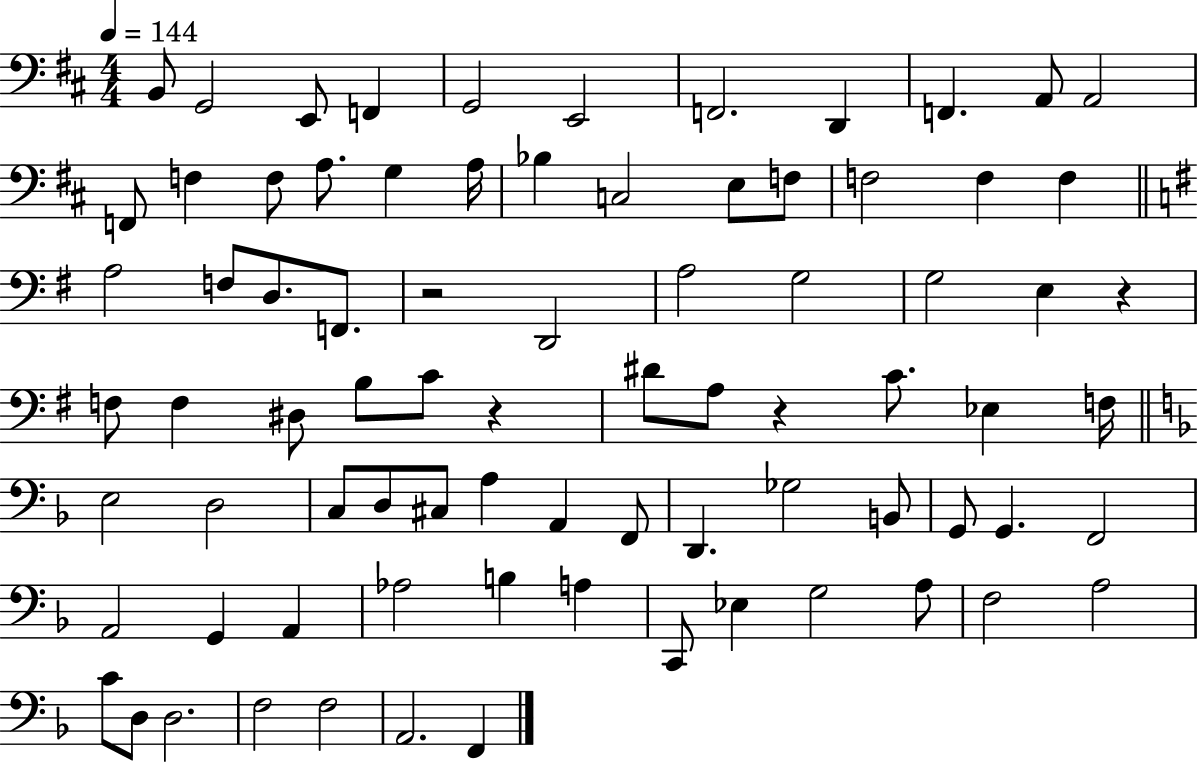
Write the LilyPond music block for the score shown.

{
  \clef bass
  \numericTimeSignature
  \time 4/4
  \key d \major
  \tempo 4 = 144
  b,8 g,2 e,8 f,4 | g,2 e,2 | f,2. d,4 | f,4. a,8 a,2 | \break f,8 f4 f8 a8. g4 a16 | bes4 c2 e8 f8 | f2 f4 f4 | \bar "||" \break \key e \minor a2 f8 d8. f,8. | r2 d,2 | a2 g2 | g2 e4 r4 | \break f8 f4 dis8 b8 c'8 r4 | dis'8 a8 r4 c'8. ees4 f16 | \bar "||" \break \key d \minor e2 d2 | c8 d8 cis8 a4 a,4 f,8 | d,4. ges2 b,8 | g,8 g,4. f,2 | \break a,2 g,4 a,4 | aes2 b4 a4 | c,8 ees4 g2 a8 | f2 a2 | \break c'8 d8 d2. | f2 f2 | a,2. f,4 | \bar "|."
}